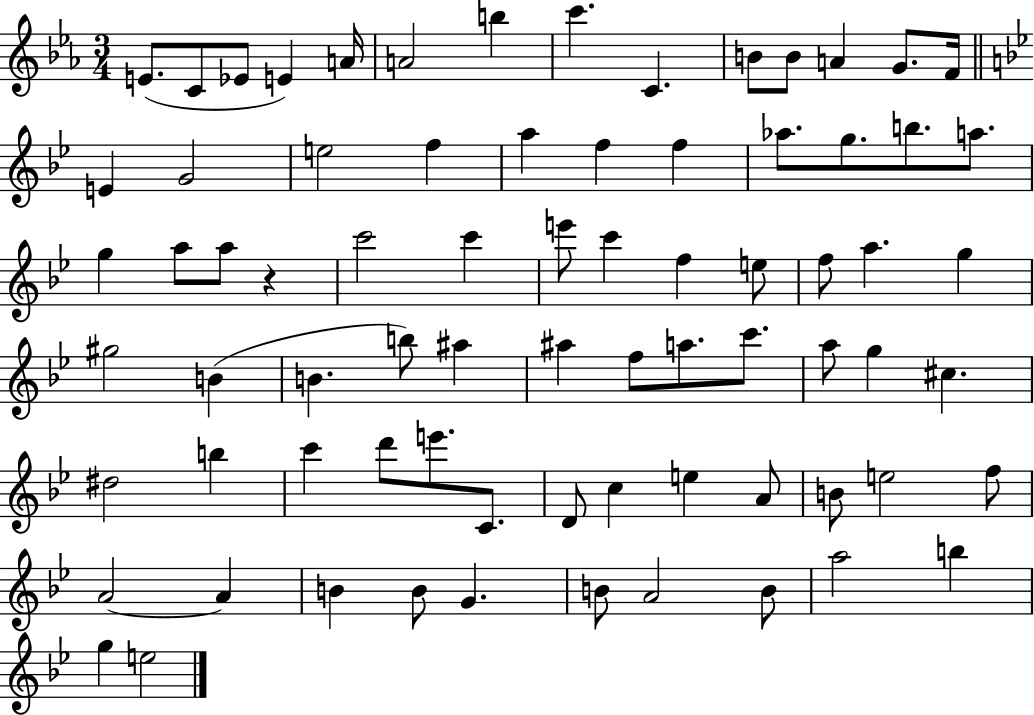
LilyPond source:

{
  \clef treble
  \numericTimeSignature
  \time 3/4
  \key ees \major
  e'8.( c'8 ees'8 e'4) a'16 | a'2 b''4 | c'''4. c'4. | b'8 b'8 a'4 g'8. f'16 | \break \bar "||" \break \key bes \major e'4 g'2 | e''2 f''4 | a''4 f''4 f''4 | aes''8. g''8. b''8. a''8. | \break g''4 a''8 a''8 r4 | c'''2 c'''4 | e'''8 c'''4 f''4 e''8 | f''8 a''4. g''4 | \break gis''2 b'4( | b'4. b''8) ais''4 | ais''4 f''8 a''8. c'''8. | a''8 g''4 cis''4. | \break dis''2 b''4 | c'''4 d'''8 e'''8. c'8. | d'8 c''4 e''4 a'8 | b'8 e''2 f''8 | \break a'2~ a'4 | b'4 b'8 g'4. | b'8 a'2 b'8 | a''2 b''4 | \break g''4 e''2 | \bar "|."
}